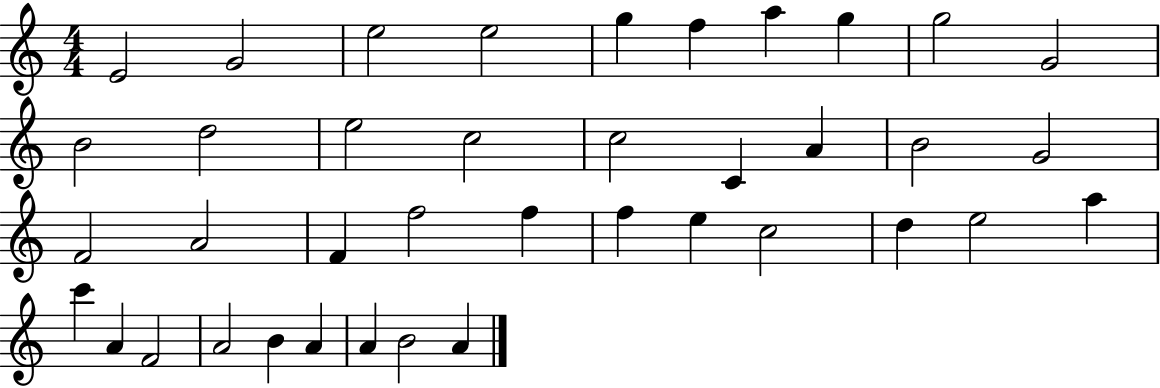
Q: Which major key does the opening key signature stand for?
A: C major